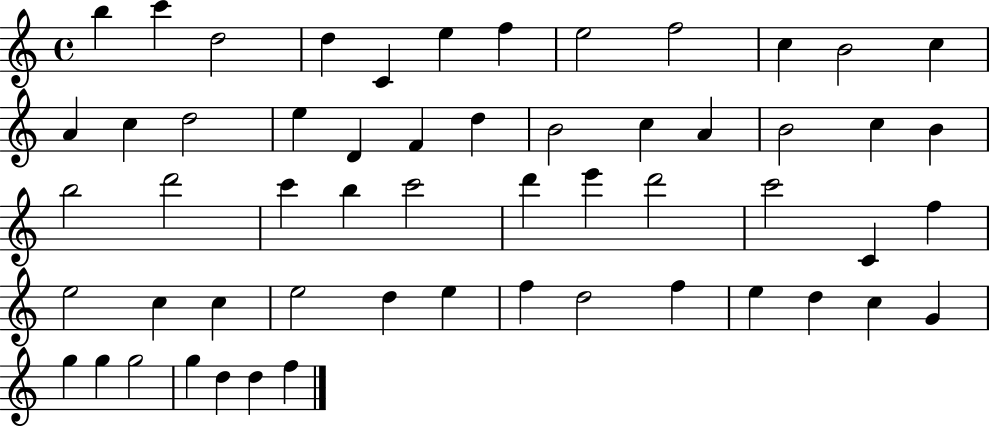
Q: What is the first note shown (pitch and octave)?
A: B5